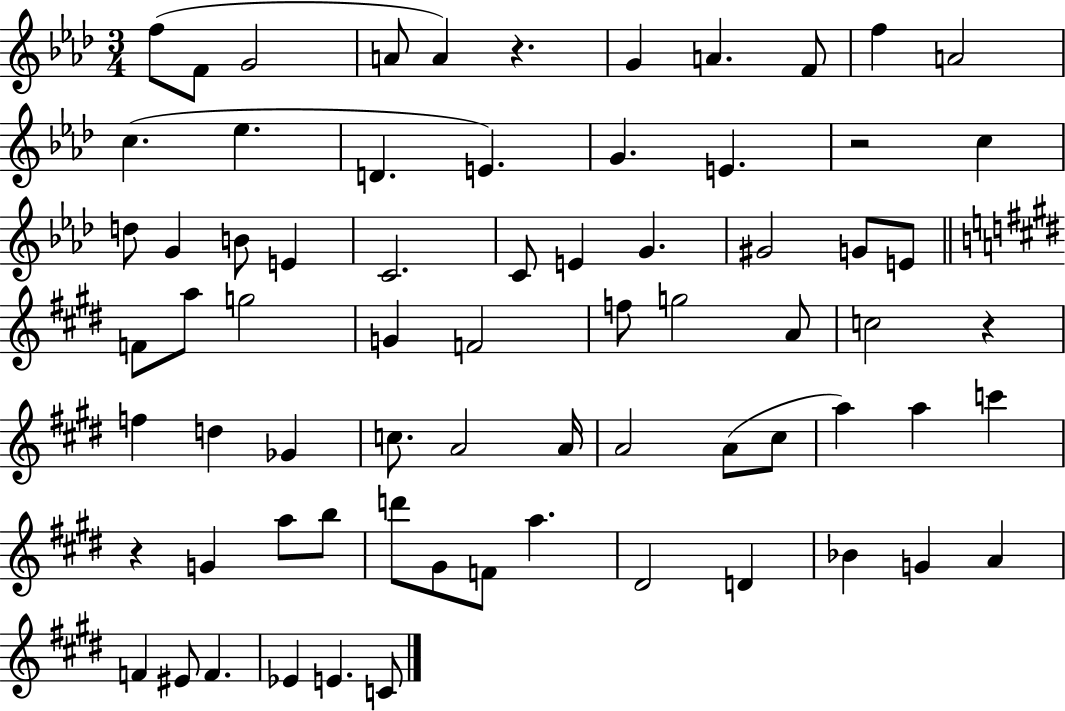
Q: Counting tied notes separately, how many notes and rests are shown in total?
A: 71